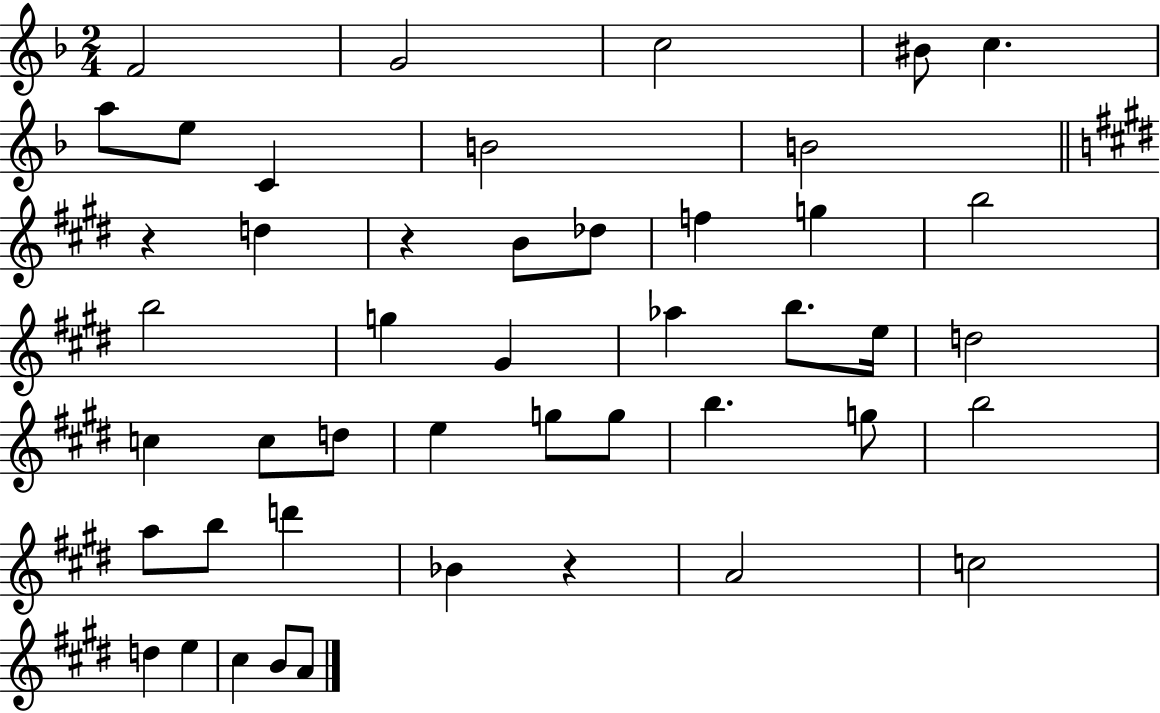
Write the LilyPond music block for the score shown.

{
  \clef treble
  \numericTimeSignature
  \time 2/4
  \key f \major
  f'2 | g'2 | c''2 | bis'8 c''4. | \break a''8 e''8 c'4 | b'2 | b'2 | \bar "||" \break \key e \major r4 d''4 | r4 b'8 des''8 | f''4 g''4 | b''2 | \break b''2 | g''4 gis'4 | aes''4 b''8. e''16 | d''2 | \break c''4 c''8 d''8 | e''4 g''8 g''8 | b''4. g''8 | b''2 | \break a''8 b''8 d'''4 | bes'4 r4 | a'2 | c''2 | \break d''4 e''4 | cis''4 b'8 a'8 | \bar "|."
}